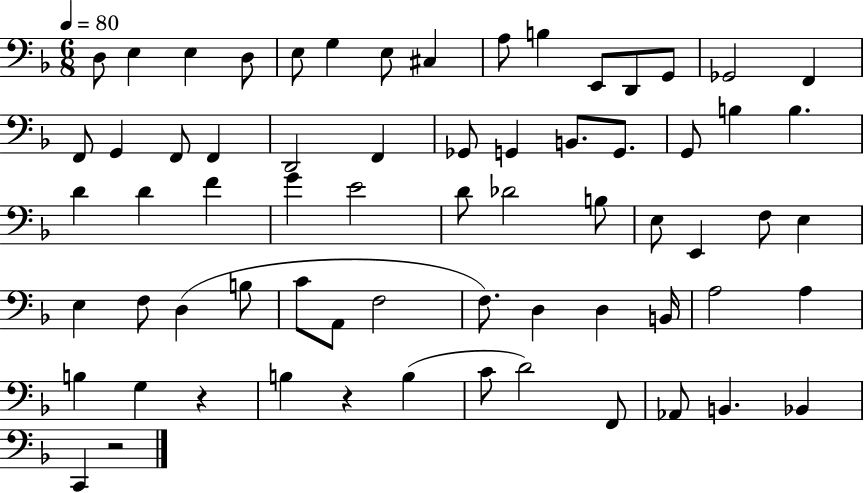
{
  \clef bass
  \numericTimeSignature
  \time 6/8
  \key f \major
  \tempo 4 = 80
  d8 e4 e4 d8 | e8 g4 e8 cis4 | a8 b4 e,8 d,8 g,8 | ges,2 f,4 | \break f,8 g,4 f,8 f,4 | d,2 f,4 | ges,8 g,4 b,8. g,8. | g,8 b4 b4. | \break d'4 d'4 f'4 | g'4 e'2 | d'8 des'2 b8 | e8 e,4 f8 e4 | \break e4 f8 d4( b8 | c'8 a,8 f2 | f8.) d4 d4 b,16 | a2 a4 | \break b4 g4 r4 | b4 r4 b4( | c'8 d'2) f,8 | aes,8 b,4. bes,4 | \break c,4 r2 | \bar "|."
}